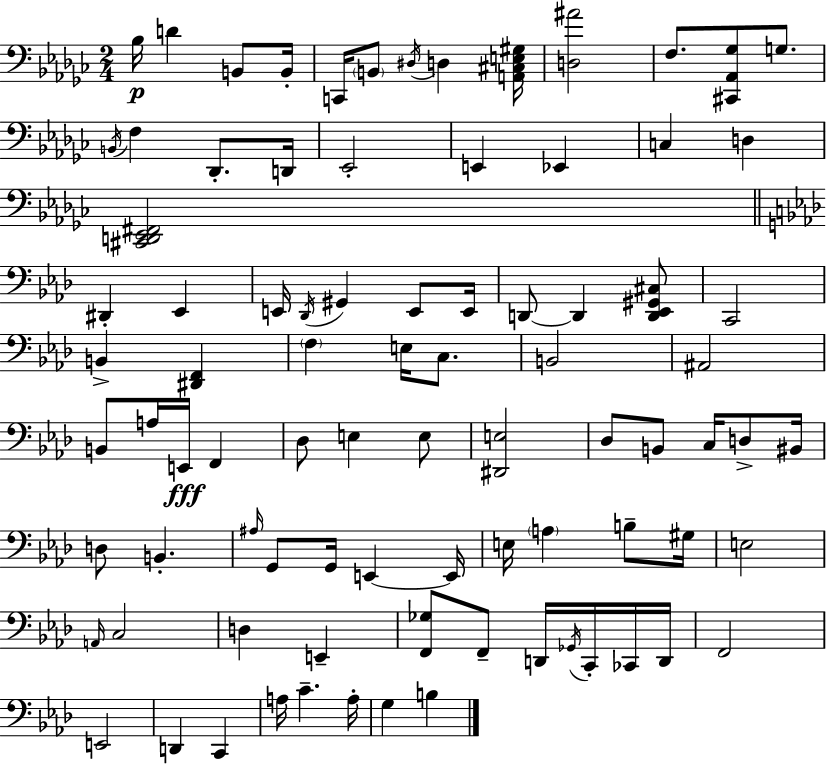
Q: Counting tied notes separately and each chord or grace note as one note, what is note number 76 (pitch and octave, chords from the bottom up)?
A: Cb2